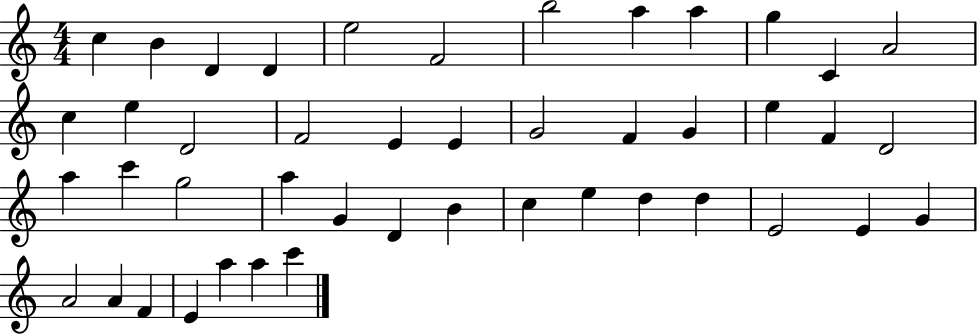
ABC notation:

X:1
T:
M:4/4
L:1/8
K:C
c2 B2 D2 D2 | e4 F4 | b4 a2 a2 | g2 C2 A4 |
c2 e2 D4 | F4 E2 E2 | G4 F2 G2 | e2 F2 D4 |
a2 c'2 g4 | a2 G2 D2 B2 | c2 e2 d2 d2 | E4 E2 G2 |
A4 A2 F2 | E2 a2 a2 c'2 |]